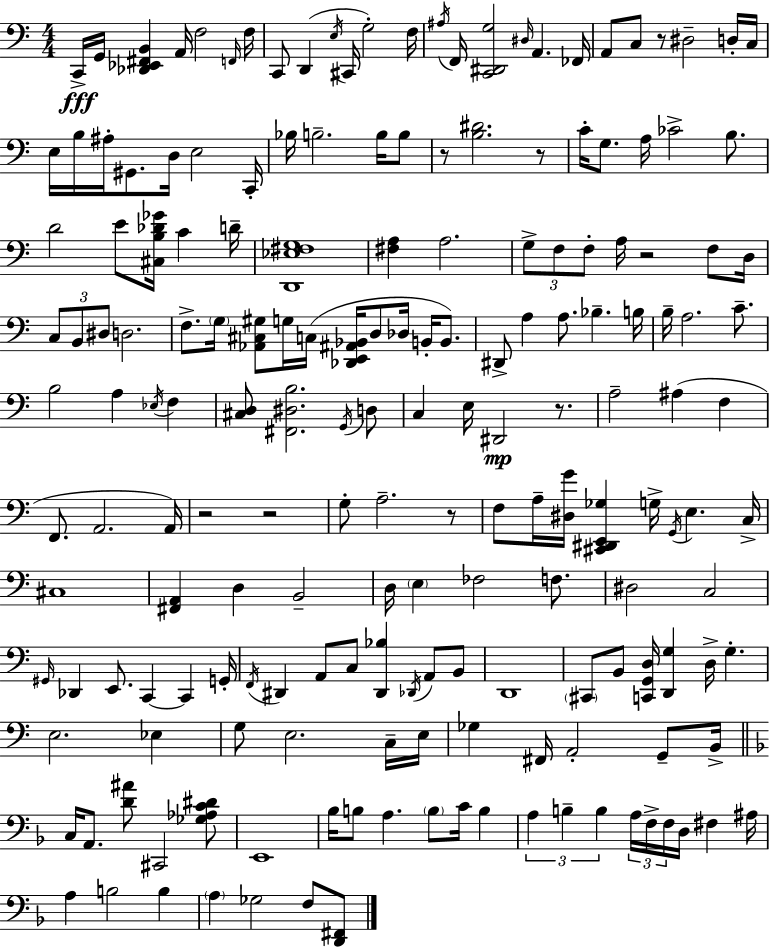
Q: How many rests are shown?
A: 8